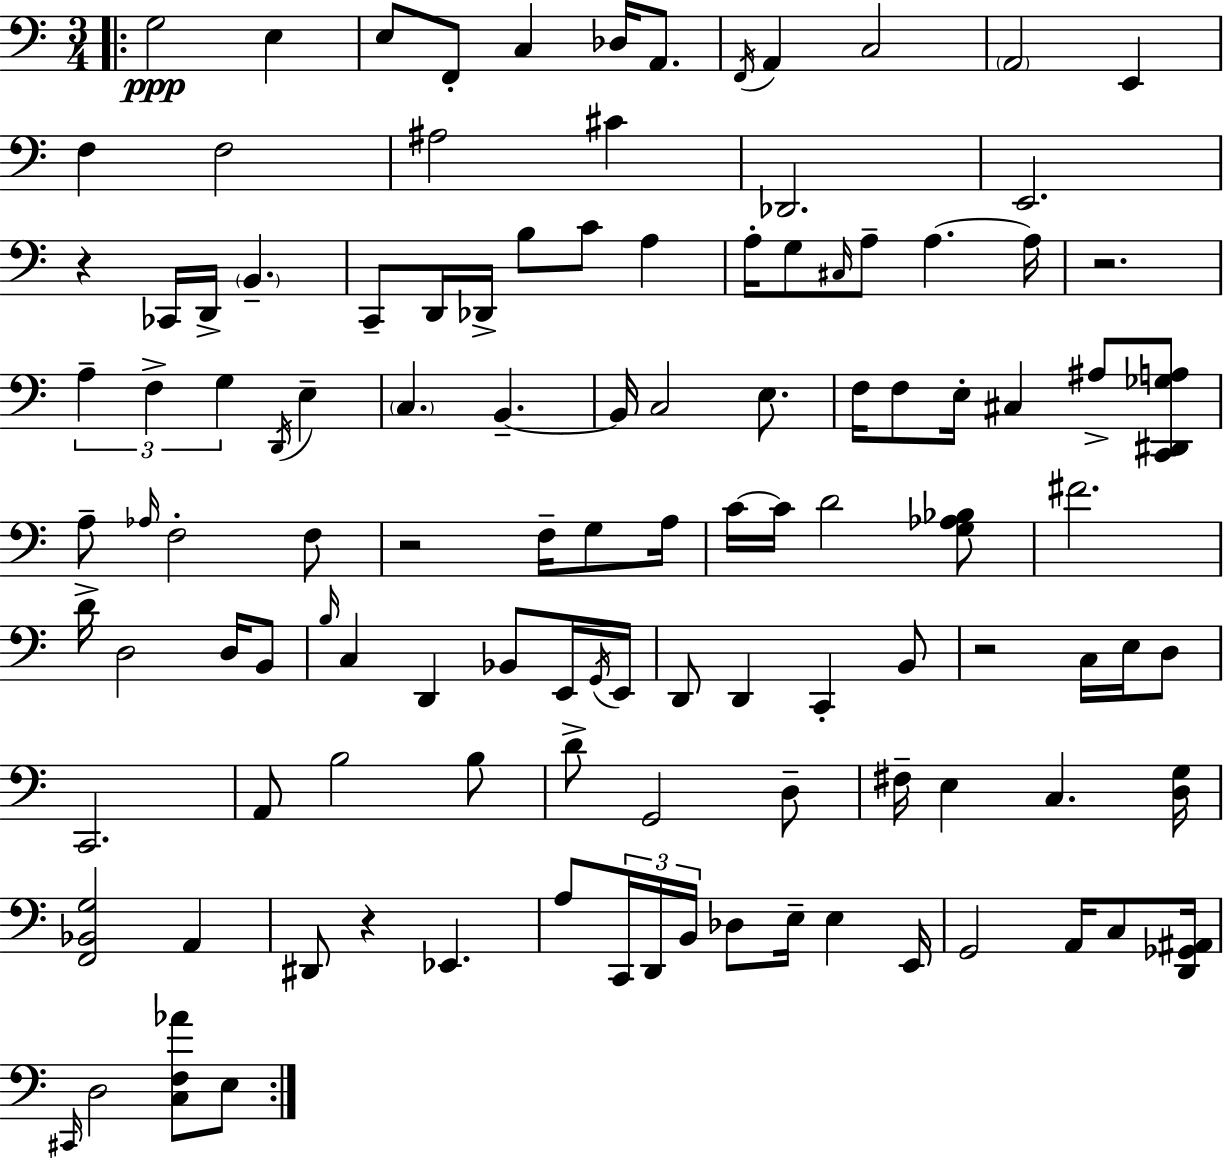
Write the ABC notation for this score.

X:1
T:
M:3/4
L:1/8
K:Am clef=bass
|: !ppp!G,4 E,2 | E, .F,, C,2 _D,/2 A,,3/2 | {/F,,/2} A,,2 C,4 | A,,4 E,,2 |
F,2 F,4 | ^A,4 ^C2 | _D,,6 | E,,6 |
z2 _C,,/2 !accent!D,,/2 !tenuto!B,,3 | !tenuto!C,, D,,/2 !accent!_D,,/2 B, C A,2 | .A,/2 G, {^C,/2} !tenuto!A, A,3- A,/2 | z6 |
(3!tenuto!A,2 !accent!F,2 G,2 {/D,,/2} !tenuto!E,2 | C,3 !tenuto!B,,3- | B,,/2 C,4 E,3/2 | F,/2 F, .E,/2 ^C,2 !accent!^A, [=C,,^D,,_G,=A,] |
!tenuto!A, {_A,/2} .F,4 F, | z4 !tenuto!F,/2 G, A,/2 | C/2- C/2 D4 [G,_A,_B,] | ^F6 |
!accent!D/2 D,4 D,/2 B,, | {B,/2} C,2 D,,2 _B,, E,,/2 {/G,,/2} E,,/2 | D,, D,,2 .C,,2 B,, | z4 C,/2 E,/2 D, |
C,,6 | A,, B,4 B, | !accent!D G,,4 !tenuto!D, | !tenuto!^F,/2 E,2 C,3 [D,G,]/2 |
[F,,_B,,G,]4 A,,2 | ^D,, z2 _E,,3 | A, (3C,,/2 D,,/2 B,,/2 _D, !tenuto!E,/2 E,2 E,,/2 | G,,4 A,,/2 C, [D,,_G,,^A,,]/2 |
{^C,,/2} D,4 [=C,F,_A] E, :|